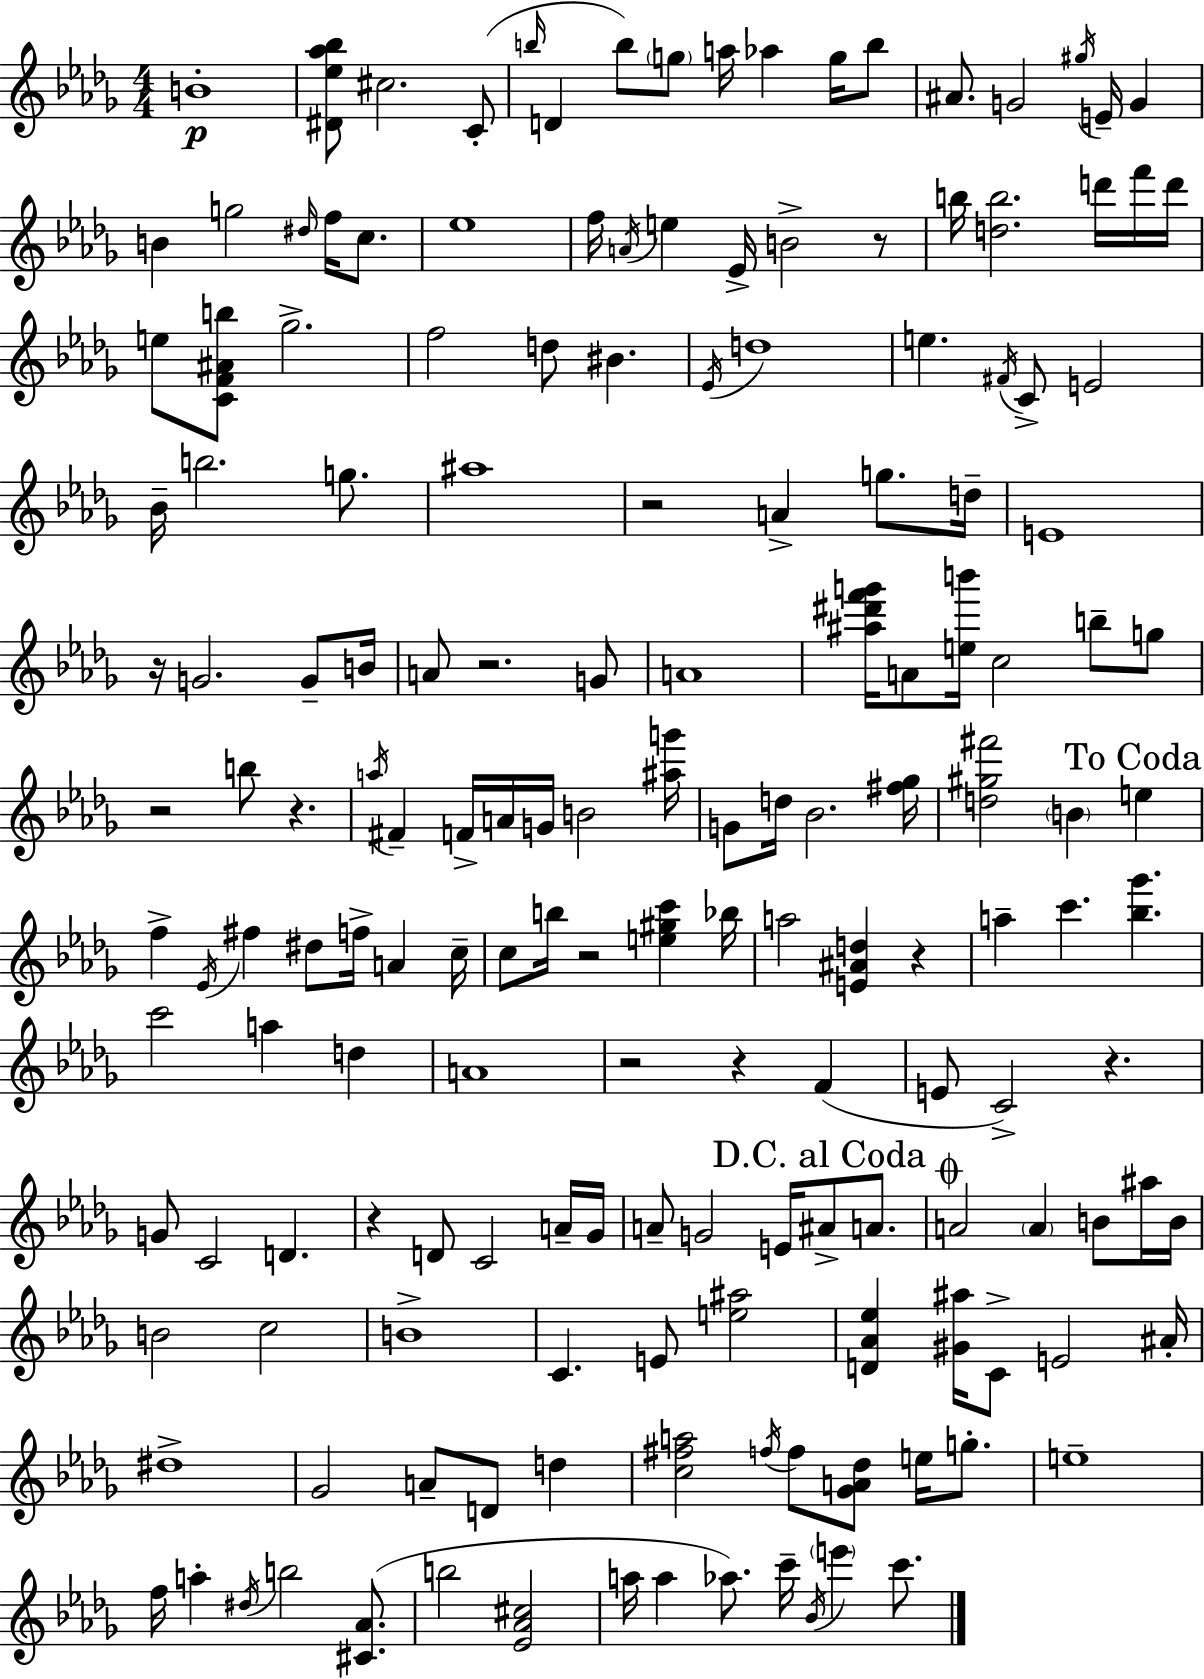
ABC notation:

X:1
T:
M:4/4
L:1/8
K:Bbm
!p!.=B8 | [^Deab] ^c6 (.=C | {=b/2} =D2 =b) =g =a/2 _a2 =g/2 =b | ^A3/2 =G4 {/^g/2} !tenuto!=E/2 =G2 |
=B2 =g4 {^d/2} f/2 c3/2 | e8 | f/2 {/=A/2} =e2 !accent!_E/2 !accent!=B4 z | =b/2 [=d=b]6 =d'/2 f'/2 =d'/2 |
=e [CF^A=b] !accent!g6 | f4 =d ^B3 | {/E/2} =d8 | =e3 {/^F/2} !accent!C =E4 |
!tenuto!B/2 =b6 =g3/2 | ^a8 | z4 !accent!=A2 =g3/2 !tenuto!=d/2 | =E8 |
z/2 =G6 !tenuto!=G =B/2 | =A z6 =G | =A8 | [^a^d'f'=g']/2 =A [=e=b']/2 c4 !tenuto!=b =g |
z4 =b z3 | {/=a/2} !tenuto!^F2 !accent!=F/2 =A/2 =G/2 =B4 [^a=g']/2 | =G =d/2 B6 [^f_g]/2 | [=d^g^f']4 =B2 =e2 "^To Coda"|
!accent!f2 {/E/2} ^f2 ^d !accent!=f/2 =A2 !tenuto!c/2 | c =b/2 z4 [=e^gc']2 _b/2 | =a4 [=E^A=d]2 z2 | !tenuto!=a2 c'3 [bg']3 |
c'4 =a2 =d2 | =A8 | z4 z2 (F2 | =E !accent!C4) z3 |
=G C4 =D3 | z2 =D C4 !tenuto!=A/2 G/2 | !tenuto!=A =G4 =E/2 !accent!^A =A3/2 "^D.C. al Coda"| !coda!=A4 =A2 =B ^a/2 =B/2 |
=B4 c4 | !accent!=B8 | C3 =E [=e^a]4 | [=DAe]2 [^G^a]/2 !accent!C =E4 .^A/2 |
!accent!^d8 | G4 !tenuto!=A =D =d2 | [c^f=a]4 {/=f/2} =f [G=Ad] =e/2 .=g3/2 | !tenuto!=e8 |
f/2 .=a2 {/^d/2} =b4 ([^C_A]3/2 | =b4 [EA^c]4 | =a/2 =a2 _a3/2) !tenuto!c'/2 {/B/2} =e'2 c'3/2 |]